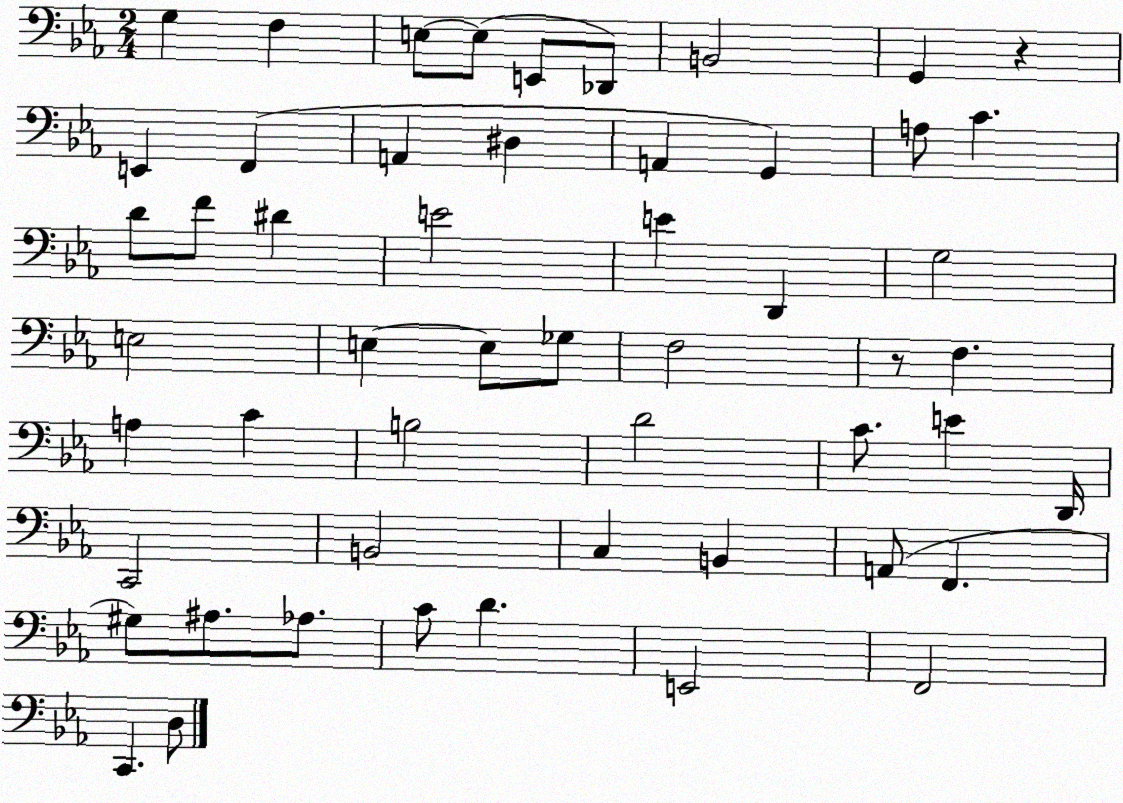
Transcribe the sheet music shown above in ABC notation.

X:1
T:
M:2/4
L:1/8
K:Eb clef=bass
G,2 F,2 | =E,- (=E, =E,, _D,,) | =B,,4 | G,,2 z2 |
=E,,2 (F,,2 | =A,,2 ^D,2 | =A,,2 G,,2) | =A, C3 |
D F ^D2 | =E4 | =E2 D,,2 | G,4 |
=E,4 | =E,2- =E, _G, | F,4 | z F,3 |
=A,2 C2 | =B,4 | D4 | C3/2 =E2 D,,/2 |
C,,4 | =B,,4 | C,2 =B,,2 | (=A,, F,,3 |
^G,) ^A,3/2 _A,3/2 | C D3 | =E,,4 | F,,4 |
C,,3 D, |]